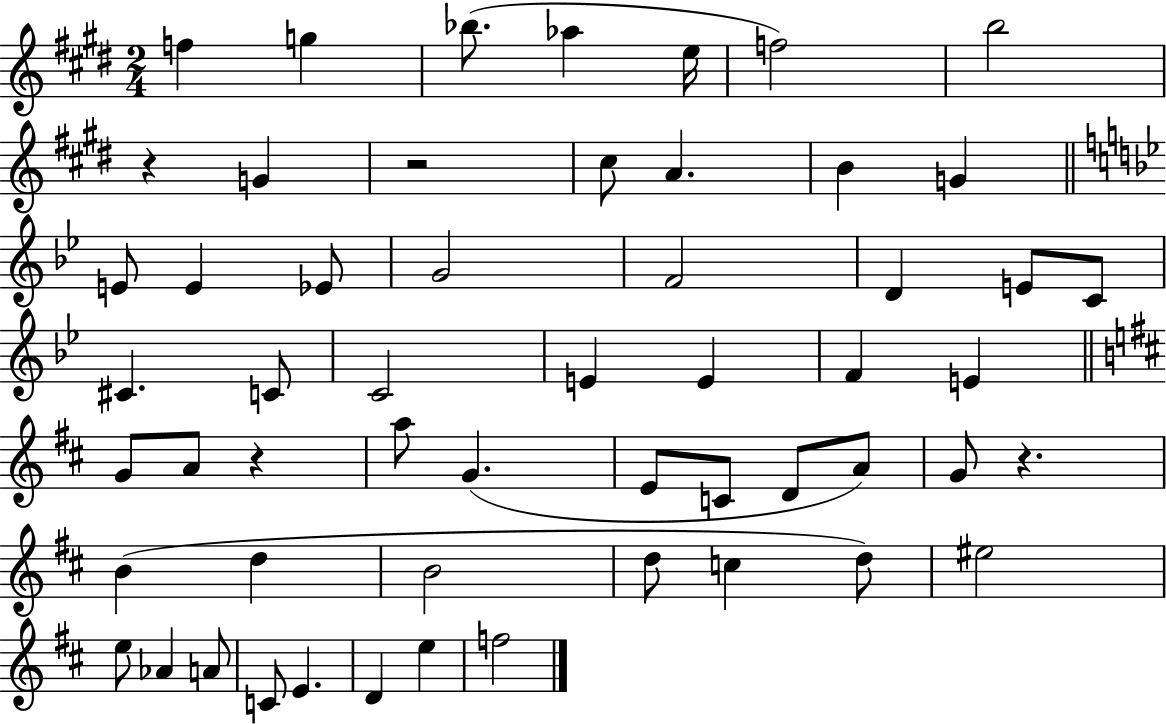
F5/q G5/q Bb5/e. Ab5/q E5/s F5/h B5/h R/q G4/q R/h C#5/e A4/q. B4/q G4/q E4/e E4/q Eb4/e G4/h F4/h D4/q E4/e C4/e C#4/q. C4/e C4/h E4/q E4/q F4/q E4/q G4/e A4/e R/q A5/e G4/q. E4/e C4/e D4/e A4/e G4/e R/q. B4/q D5/q B4/h D5/e C5/q D5/e E#5/h E5/e Ab4/q A4/e C4/e E4/q. D4/q E5/q F5/h